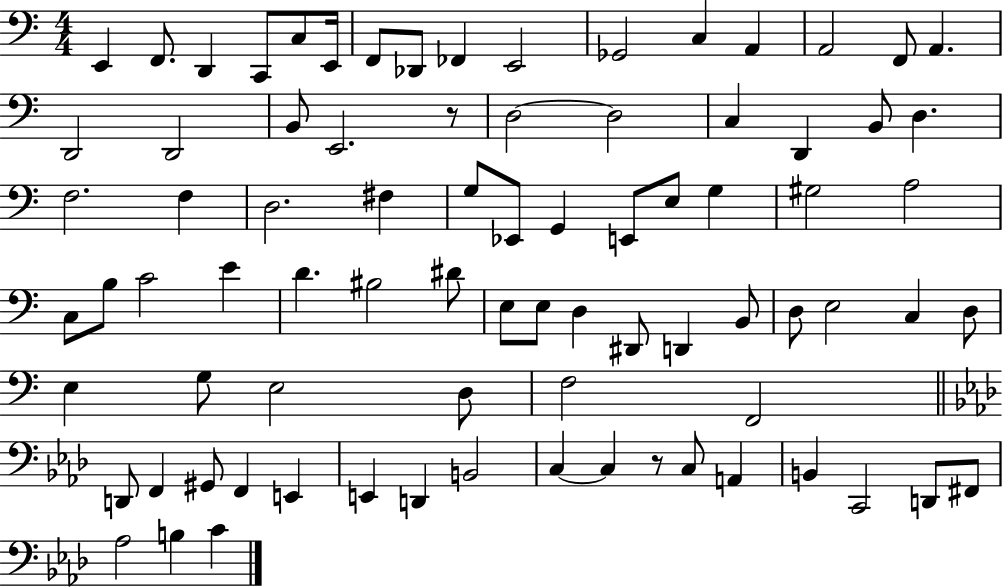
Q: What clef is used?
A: bass